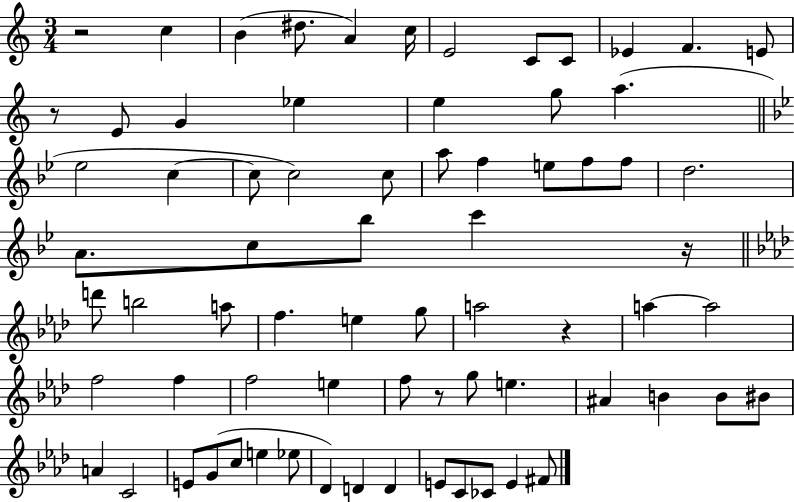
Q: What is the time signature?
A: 3/4